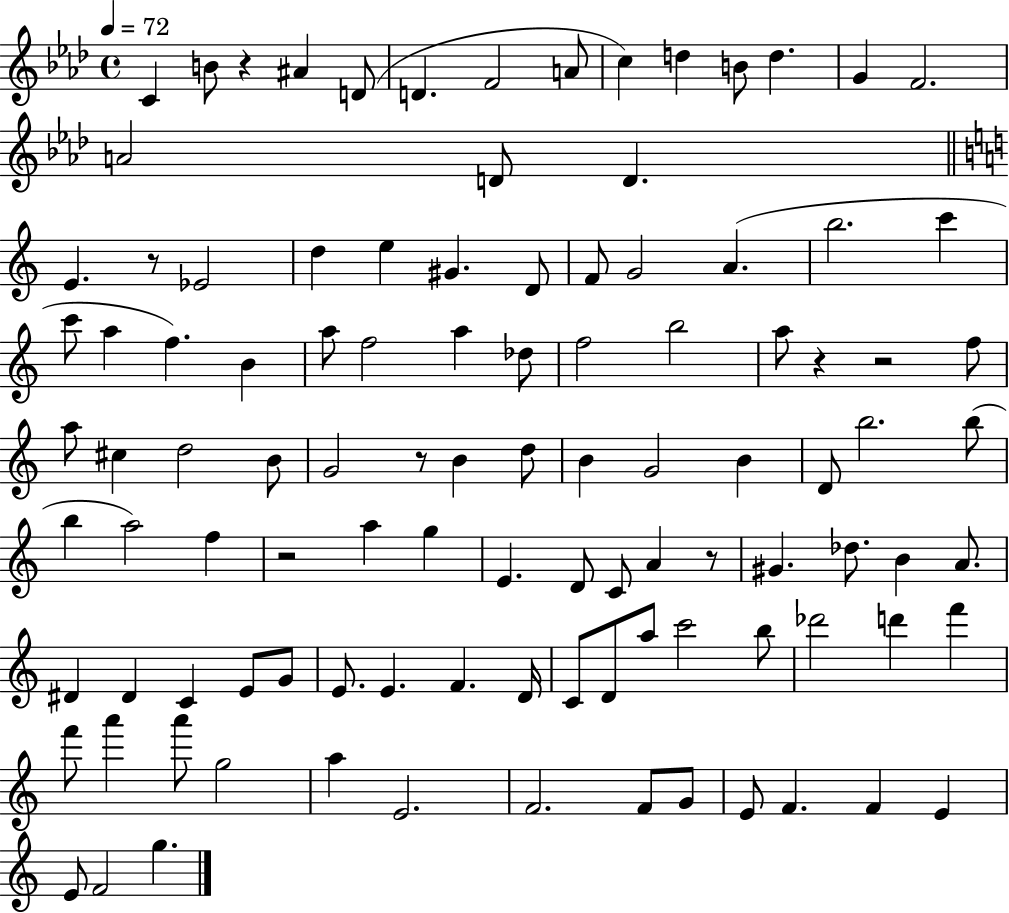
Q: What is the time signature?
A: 4/4